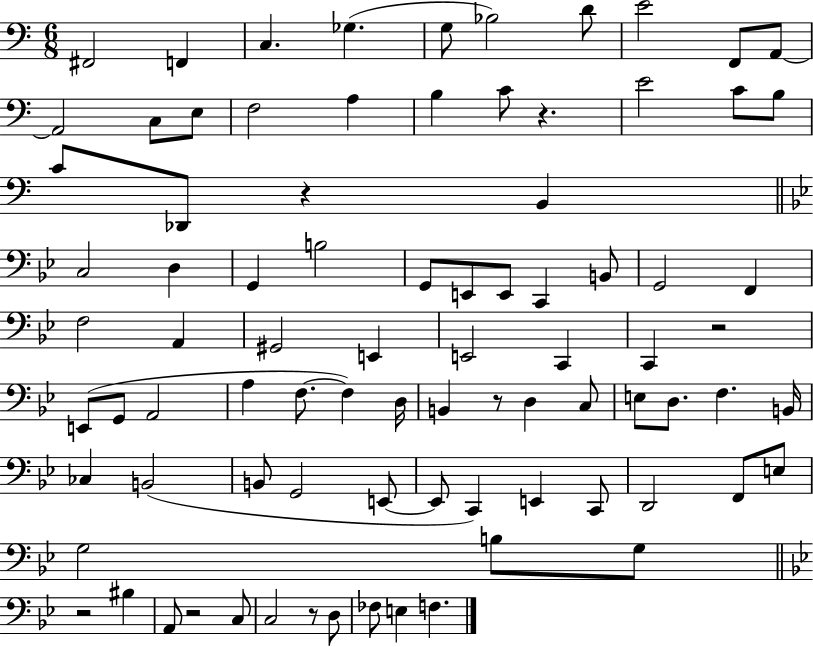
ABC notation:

X:1
T:
M:6/8
L:1/8
K:C clef=bass
^F,,4 =F,,2 | C,3 (_G,3 | G, _B,4) D | E4 F,, A,,- |
A,,4 C, E, | F,4 A,2 | B,2 C z3 | E4 C B, |
C _D,, z2 B,,2 ||
K:Gm clef=bass
C,4 D,2 | G,,2 =B,4 | G,, =E,, =E,, C,,2 =B,, | G,,4 F,,2 |
F,4 A,,2 | ^G,,4 =E,,2 | =E,,4 C,,2 | C,,2 z4 |
(=E,, G,, A,,4 | A,2 F,3/2- F,2) D,/2 | =B,,2 z D,2 C, | =E, D,3/2 F,3 =B,,/2 |
_C,2 (=B,,4 | =B,, G,,4 =E,,- | =E,, C,,2) =E,,2 C,, | D,,4 F,, =E, |
G,4 =B, G, ||
K:Bb clef=bass
z4 ^B,2 | A,, z4 C, | C,4 z D, | _F, =E,2 =F,3 |]